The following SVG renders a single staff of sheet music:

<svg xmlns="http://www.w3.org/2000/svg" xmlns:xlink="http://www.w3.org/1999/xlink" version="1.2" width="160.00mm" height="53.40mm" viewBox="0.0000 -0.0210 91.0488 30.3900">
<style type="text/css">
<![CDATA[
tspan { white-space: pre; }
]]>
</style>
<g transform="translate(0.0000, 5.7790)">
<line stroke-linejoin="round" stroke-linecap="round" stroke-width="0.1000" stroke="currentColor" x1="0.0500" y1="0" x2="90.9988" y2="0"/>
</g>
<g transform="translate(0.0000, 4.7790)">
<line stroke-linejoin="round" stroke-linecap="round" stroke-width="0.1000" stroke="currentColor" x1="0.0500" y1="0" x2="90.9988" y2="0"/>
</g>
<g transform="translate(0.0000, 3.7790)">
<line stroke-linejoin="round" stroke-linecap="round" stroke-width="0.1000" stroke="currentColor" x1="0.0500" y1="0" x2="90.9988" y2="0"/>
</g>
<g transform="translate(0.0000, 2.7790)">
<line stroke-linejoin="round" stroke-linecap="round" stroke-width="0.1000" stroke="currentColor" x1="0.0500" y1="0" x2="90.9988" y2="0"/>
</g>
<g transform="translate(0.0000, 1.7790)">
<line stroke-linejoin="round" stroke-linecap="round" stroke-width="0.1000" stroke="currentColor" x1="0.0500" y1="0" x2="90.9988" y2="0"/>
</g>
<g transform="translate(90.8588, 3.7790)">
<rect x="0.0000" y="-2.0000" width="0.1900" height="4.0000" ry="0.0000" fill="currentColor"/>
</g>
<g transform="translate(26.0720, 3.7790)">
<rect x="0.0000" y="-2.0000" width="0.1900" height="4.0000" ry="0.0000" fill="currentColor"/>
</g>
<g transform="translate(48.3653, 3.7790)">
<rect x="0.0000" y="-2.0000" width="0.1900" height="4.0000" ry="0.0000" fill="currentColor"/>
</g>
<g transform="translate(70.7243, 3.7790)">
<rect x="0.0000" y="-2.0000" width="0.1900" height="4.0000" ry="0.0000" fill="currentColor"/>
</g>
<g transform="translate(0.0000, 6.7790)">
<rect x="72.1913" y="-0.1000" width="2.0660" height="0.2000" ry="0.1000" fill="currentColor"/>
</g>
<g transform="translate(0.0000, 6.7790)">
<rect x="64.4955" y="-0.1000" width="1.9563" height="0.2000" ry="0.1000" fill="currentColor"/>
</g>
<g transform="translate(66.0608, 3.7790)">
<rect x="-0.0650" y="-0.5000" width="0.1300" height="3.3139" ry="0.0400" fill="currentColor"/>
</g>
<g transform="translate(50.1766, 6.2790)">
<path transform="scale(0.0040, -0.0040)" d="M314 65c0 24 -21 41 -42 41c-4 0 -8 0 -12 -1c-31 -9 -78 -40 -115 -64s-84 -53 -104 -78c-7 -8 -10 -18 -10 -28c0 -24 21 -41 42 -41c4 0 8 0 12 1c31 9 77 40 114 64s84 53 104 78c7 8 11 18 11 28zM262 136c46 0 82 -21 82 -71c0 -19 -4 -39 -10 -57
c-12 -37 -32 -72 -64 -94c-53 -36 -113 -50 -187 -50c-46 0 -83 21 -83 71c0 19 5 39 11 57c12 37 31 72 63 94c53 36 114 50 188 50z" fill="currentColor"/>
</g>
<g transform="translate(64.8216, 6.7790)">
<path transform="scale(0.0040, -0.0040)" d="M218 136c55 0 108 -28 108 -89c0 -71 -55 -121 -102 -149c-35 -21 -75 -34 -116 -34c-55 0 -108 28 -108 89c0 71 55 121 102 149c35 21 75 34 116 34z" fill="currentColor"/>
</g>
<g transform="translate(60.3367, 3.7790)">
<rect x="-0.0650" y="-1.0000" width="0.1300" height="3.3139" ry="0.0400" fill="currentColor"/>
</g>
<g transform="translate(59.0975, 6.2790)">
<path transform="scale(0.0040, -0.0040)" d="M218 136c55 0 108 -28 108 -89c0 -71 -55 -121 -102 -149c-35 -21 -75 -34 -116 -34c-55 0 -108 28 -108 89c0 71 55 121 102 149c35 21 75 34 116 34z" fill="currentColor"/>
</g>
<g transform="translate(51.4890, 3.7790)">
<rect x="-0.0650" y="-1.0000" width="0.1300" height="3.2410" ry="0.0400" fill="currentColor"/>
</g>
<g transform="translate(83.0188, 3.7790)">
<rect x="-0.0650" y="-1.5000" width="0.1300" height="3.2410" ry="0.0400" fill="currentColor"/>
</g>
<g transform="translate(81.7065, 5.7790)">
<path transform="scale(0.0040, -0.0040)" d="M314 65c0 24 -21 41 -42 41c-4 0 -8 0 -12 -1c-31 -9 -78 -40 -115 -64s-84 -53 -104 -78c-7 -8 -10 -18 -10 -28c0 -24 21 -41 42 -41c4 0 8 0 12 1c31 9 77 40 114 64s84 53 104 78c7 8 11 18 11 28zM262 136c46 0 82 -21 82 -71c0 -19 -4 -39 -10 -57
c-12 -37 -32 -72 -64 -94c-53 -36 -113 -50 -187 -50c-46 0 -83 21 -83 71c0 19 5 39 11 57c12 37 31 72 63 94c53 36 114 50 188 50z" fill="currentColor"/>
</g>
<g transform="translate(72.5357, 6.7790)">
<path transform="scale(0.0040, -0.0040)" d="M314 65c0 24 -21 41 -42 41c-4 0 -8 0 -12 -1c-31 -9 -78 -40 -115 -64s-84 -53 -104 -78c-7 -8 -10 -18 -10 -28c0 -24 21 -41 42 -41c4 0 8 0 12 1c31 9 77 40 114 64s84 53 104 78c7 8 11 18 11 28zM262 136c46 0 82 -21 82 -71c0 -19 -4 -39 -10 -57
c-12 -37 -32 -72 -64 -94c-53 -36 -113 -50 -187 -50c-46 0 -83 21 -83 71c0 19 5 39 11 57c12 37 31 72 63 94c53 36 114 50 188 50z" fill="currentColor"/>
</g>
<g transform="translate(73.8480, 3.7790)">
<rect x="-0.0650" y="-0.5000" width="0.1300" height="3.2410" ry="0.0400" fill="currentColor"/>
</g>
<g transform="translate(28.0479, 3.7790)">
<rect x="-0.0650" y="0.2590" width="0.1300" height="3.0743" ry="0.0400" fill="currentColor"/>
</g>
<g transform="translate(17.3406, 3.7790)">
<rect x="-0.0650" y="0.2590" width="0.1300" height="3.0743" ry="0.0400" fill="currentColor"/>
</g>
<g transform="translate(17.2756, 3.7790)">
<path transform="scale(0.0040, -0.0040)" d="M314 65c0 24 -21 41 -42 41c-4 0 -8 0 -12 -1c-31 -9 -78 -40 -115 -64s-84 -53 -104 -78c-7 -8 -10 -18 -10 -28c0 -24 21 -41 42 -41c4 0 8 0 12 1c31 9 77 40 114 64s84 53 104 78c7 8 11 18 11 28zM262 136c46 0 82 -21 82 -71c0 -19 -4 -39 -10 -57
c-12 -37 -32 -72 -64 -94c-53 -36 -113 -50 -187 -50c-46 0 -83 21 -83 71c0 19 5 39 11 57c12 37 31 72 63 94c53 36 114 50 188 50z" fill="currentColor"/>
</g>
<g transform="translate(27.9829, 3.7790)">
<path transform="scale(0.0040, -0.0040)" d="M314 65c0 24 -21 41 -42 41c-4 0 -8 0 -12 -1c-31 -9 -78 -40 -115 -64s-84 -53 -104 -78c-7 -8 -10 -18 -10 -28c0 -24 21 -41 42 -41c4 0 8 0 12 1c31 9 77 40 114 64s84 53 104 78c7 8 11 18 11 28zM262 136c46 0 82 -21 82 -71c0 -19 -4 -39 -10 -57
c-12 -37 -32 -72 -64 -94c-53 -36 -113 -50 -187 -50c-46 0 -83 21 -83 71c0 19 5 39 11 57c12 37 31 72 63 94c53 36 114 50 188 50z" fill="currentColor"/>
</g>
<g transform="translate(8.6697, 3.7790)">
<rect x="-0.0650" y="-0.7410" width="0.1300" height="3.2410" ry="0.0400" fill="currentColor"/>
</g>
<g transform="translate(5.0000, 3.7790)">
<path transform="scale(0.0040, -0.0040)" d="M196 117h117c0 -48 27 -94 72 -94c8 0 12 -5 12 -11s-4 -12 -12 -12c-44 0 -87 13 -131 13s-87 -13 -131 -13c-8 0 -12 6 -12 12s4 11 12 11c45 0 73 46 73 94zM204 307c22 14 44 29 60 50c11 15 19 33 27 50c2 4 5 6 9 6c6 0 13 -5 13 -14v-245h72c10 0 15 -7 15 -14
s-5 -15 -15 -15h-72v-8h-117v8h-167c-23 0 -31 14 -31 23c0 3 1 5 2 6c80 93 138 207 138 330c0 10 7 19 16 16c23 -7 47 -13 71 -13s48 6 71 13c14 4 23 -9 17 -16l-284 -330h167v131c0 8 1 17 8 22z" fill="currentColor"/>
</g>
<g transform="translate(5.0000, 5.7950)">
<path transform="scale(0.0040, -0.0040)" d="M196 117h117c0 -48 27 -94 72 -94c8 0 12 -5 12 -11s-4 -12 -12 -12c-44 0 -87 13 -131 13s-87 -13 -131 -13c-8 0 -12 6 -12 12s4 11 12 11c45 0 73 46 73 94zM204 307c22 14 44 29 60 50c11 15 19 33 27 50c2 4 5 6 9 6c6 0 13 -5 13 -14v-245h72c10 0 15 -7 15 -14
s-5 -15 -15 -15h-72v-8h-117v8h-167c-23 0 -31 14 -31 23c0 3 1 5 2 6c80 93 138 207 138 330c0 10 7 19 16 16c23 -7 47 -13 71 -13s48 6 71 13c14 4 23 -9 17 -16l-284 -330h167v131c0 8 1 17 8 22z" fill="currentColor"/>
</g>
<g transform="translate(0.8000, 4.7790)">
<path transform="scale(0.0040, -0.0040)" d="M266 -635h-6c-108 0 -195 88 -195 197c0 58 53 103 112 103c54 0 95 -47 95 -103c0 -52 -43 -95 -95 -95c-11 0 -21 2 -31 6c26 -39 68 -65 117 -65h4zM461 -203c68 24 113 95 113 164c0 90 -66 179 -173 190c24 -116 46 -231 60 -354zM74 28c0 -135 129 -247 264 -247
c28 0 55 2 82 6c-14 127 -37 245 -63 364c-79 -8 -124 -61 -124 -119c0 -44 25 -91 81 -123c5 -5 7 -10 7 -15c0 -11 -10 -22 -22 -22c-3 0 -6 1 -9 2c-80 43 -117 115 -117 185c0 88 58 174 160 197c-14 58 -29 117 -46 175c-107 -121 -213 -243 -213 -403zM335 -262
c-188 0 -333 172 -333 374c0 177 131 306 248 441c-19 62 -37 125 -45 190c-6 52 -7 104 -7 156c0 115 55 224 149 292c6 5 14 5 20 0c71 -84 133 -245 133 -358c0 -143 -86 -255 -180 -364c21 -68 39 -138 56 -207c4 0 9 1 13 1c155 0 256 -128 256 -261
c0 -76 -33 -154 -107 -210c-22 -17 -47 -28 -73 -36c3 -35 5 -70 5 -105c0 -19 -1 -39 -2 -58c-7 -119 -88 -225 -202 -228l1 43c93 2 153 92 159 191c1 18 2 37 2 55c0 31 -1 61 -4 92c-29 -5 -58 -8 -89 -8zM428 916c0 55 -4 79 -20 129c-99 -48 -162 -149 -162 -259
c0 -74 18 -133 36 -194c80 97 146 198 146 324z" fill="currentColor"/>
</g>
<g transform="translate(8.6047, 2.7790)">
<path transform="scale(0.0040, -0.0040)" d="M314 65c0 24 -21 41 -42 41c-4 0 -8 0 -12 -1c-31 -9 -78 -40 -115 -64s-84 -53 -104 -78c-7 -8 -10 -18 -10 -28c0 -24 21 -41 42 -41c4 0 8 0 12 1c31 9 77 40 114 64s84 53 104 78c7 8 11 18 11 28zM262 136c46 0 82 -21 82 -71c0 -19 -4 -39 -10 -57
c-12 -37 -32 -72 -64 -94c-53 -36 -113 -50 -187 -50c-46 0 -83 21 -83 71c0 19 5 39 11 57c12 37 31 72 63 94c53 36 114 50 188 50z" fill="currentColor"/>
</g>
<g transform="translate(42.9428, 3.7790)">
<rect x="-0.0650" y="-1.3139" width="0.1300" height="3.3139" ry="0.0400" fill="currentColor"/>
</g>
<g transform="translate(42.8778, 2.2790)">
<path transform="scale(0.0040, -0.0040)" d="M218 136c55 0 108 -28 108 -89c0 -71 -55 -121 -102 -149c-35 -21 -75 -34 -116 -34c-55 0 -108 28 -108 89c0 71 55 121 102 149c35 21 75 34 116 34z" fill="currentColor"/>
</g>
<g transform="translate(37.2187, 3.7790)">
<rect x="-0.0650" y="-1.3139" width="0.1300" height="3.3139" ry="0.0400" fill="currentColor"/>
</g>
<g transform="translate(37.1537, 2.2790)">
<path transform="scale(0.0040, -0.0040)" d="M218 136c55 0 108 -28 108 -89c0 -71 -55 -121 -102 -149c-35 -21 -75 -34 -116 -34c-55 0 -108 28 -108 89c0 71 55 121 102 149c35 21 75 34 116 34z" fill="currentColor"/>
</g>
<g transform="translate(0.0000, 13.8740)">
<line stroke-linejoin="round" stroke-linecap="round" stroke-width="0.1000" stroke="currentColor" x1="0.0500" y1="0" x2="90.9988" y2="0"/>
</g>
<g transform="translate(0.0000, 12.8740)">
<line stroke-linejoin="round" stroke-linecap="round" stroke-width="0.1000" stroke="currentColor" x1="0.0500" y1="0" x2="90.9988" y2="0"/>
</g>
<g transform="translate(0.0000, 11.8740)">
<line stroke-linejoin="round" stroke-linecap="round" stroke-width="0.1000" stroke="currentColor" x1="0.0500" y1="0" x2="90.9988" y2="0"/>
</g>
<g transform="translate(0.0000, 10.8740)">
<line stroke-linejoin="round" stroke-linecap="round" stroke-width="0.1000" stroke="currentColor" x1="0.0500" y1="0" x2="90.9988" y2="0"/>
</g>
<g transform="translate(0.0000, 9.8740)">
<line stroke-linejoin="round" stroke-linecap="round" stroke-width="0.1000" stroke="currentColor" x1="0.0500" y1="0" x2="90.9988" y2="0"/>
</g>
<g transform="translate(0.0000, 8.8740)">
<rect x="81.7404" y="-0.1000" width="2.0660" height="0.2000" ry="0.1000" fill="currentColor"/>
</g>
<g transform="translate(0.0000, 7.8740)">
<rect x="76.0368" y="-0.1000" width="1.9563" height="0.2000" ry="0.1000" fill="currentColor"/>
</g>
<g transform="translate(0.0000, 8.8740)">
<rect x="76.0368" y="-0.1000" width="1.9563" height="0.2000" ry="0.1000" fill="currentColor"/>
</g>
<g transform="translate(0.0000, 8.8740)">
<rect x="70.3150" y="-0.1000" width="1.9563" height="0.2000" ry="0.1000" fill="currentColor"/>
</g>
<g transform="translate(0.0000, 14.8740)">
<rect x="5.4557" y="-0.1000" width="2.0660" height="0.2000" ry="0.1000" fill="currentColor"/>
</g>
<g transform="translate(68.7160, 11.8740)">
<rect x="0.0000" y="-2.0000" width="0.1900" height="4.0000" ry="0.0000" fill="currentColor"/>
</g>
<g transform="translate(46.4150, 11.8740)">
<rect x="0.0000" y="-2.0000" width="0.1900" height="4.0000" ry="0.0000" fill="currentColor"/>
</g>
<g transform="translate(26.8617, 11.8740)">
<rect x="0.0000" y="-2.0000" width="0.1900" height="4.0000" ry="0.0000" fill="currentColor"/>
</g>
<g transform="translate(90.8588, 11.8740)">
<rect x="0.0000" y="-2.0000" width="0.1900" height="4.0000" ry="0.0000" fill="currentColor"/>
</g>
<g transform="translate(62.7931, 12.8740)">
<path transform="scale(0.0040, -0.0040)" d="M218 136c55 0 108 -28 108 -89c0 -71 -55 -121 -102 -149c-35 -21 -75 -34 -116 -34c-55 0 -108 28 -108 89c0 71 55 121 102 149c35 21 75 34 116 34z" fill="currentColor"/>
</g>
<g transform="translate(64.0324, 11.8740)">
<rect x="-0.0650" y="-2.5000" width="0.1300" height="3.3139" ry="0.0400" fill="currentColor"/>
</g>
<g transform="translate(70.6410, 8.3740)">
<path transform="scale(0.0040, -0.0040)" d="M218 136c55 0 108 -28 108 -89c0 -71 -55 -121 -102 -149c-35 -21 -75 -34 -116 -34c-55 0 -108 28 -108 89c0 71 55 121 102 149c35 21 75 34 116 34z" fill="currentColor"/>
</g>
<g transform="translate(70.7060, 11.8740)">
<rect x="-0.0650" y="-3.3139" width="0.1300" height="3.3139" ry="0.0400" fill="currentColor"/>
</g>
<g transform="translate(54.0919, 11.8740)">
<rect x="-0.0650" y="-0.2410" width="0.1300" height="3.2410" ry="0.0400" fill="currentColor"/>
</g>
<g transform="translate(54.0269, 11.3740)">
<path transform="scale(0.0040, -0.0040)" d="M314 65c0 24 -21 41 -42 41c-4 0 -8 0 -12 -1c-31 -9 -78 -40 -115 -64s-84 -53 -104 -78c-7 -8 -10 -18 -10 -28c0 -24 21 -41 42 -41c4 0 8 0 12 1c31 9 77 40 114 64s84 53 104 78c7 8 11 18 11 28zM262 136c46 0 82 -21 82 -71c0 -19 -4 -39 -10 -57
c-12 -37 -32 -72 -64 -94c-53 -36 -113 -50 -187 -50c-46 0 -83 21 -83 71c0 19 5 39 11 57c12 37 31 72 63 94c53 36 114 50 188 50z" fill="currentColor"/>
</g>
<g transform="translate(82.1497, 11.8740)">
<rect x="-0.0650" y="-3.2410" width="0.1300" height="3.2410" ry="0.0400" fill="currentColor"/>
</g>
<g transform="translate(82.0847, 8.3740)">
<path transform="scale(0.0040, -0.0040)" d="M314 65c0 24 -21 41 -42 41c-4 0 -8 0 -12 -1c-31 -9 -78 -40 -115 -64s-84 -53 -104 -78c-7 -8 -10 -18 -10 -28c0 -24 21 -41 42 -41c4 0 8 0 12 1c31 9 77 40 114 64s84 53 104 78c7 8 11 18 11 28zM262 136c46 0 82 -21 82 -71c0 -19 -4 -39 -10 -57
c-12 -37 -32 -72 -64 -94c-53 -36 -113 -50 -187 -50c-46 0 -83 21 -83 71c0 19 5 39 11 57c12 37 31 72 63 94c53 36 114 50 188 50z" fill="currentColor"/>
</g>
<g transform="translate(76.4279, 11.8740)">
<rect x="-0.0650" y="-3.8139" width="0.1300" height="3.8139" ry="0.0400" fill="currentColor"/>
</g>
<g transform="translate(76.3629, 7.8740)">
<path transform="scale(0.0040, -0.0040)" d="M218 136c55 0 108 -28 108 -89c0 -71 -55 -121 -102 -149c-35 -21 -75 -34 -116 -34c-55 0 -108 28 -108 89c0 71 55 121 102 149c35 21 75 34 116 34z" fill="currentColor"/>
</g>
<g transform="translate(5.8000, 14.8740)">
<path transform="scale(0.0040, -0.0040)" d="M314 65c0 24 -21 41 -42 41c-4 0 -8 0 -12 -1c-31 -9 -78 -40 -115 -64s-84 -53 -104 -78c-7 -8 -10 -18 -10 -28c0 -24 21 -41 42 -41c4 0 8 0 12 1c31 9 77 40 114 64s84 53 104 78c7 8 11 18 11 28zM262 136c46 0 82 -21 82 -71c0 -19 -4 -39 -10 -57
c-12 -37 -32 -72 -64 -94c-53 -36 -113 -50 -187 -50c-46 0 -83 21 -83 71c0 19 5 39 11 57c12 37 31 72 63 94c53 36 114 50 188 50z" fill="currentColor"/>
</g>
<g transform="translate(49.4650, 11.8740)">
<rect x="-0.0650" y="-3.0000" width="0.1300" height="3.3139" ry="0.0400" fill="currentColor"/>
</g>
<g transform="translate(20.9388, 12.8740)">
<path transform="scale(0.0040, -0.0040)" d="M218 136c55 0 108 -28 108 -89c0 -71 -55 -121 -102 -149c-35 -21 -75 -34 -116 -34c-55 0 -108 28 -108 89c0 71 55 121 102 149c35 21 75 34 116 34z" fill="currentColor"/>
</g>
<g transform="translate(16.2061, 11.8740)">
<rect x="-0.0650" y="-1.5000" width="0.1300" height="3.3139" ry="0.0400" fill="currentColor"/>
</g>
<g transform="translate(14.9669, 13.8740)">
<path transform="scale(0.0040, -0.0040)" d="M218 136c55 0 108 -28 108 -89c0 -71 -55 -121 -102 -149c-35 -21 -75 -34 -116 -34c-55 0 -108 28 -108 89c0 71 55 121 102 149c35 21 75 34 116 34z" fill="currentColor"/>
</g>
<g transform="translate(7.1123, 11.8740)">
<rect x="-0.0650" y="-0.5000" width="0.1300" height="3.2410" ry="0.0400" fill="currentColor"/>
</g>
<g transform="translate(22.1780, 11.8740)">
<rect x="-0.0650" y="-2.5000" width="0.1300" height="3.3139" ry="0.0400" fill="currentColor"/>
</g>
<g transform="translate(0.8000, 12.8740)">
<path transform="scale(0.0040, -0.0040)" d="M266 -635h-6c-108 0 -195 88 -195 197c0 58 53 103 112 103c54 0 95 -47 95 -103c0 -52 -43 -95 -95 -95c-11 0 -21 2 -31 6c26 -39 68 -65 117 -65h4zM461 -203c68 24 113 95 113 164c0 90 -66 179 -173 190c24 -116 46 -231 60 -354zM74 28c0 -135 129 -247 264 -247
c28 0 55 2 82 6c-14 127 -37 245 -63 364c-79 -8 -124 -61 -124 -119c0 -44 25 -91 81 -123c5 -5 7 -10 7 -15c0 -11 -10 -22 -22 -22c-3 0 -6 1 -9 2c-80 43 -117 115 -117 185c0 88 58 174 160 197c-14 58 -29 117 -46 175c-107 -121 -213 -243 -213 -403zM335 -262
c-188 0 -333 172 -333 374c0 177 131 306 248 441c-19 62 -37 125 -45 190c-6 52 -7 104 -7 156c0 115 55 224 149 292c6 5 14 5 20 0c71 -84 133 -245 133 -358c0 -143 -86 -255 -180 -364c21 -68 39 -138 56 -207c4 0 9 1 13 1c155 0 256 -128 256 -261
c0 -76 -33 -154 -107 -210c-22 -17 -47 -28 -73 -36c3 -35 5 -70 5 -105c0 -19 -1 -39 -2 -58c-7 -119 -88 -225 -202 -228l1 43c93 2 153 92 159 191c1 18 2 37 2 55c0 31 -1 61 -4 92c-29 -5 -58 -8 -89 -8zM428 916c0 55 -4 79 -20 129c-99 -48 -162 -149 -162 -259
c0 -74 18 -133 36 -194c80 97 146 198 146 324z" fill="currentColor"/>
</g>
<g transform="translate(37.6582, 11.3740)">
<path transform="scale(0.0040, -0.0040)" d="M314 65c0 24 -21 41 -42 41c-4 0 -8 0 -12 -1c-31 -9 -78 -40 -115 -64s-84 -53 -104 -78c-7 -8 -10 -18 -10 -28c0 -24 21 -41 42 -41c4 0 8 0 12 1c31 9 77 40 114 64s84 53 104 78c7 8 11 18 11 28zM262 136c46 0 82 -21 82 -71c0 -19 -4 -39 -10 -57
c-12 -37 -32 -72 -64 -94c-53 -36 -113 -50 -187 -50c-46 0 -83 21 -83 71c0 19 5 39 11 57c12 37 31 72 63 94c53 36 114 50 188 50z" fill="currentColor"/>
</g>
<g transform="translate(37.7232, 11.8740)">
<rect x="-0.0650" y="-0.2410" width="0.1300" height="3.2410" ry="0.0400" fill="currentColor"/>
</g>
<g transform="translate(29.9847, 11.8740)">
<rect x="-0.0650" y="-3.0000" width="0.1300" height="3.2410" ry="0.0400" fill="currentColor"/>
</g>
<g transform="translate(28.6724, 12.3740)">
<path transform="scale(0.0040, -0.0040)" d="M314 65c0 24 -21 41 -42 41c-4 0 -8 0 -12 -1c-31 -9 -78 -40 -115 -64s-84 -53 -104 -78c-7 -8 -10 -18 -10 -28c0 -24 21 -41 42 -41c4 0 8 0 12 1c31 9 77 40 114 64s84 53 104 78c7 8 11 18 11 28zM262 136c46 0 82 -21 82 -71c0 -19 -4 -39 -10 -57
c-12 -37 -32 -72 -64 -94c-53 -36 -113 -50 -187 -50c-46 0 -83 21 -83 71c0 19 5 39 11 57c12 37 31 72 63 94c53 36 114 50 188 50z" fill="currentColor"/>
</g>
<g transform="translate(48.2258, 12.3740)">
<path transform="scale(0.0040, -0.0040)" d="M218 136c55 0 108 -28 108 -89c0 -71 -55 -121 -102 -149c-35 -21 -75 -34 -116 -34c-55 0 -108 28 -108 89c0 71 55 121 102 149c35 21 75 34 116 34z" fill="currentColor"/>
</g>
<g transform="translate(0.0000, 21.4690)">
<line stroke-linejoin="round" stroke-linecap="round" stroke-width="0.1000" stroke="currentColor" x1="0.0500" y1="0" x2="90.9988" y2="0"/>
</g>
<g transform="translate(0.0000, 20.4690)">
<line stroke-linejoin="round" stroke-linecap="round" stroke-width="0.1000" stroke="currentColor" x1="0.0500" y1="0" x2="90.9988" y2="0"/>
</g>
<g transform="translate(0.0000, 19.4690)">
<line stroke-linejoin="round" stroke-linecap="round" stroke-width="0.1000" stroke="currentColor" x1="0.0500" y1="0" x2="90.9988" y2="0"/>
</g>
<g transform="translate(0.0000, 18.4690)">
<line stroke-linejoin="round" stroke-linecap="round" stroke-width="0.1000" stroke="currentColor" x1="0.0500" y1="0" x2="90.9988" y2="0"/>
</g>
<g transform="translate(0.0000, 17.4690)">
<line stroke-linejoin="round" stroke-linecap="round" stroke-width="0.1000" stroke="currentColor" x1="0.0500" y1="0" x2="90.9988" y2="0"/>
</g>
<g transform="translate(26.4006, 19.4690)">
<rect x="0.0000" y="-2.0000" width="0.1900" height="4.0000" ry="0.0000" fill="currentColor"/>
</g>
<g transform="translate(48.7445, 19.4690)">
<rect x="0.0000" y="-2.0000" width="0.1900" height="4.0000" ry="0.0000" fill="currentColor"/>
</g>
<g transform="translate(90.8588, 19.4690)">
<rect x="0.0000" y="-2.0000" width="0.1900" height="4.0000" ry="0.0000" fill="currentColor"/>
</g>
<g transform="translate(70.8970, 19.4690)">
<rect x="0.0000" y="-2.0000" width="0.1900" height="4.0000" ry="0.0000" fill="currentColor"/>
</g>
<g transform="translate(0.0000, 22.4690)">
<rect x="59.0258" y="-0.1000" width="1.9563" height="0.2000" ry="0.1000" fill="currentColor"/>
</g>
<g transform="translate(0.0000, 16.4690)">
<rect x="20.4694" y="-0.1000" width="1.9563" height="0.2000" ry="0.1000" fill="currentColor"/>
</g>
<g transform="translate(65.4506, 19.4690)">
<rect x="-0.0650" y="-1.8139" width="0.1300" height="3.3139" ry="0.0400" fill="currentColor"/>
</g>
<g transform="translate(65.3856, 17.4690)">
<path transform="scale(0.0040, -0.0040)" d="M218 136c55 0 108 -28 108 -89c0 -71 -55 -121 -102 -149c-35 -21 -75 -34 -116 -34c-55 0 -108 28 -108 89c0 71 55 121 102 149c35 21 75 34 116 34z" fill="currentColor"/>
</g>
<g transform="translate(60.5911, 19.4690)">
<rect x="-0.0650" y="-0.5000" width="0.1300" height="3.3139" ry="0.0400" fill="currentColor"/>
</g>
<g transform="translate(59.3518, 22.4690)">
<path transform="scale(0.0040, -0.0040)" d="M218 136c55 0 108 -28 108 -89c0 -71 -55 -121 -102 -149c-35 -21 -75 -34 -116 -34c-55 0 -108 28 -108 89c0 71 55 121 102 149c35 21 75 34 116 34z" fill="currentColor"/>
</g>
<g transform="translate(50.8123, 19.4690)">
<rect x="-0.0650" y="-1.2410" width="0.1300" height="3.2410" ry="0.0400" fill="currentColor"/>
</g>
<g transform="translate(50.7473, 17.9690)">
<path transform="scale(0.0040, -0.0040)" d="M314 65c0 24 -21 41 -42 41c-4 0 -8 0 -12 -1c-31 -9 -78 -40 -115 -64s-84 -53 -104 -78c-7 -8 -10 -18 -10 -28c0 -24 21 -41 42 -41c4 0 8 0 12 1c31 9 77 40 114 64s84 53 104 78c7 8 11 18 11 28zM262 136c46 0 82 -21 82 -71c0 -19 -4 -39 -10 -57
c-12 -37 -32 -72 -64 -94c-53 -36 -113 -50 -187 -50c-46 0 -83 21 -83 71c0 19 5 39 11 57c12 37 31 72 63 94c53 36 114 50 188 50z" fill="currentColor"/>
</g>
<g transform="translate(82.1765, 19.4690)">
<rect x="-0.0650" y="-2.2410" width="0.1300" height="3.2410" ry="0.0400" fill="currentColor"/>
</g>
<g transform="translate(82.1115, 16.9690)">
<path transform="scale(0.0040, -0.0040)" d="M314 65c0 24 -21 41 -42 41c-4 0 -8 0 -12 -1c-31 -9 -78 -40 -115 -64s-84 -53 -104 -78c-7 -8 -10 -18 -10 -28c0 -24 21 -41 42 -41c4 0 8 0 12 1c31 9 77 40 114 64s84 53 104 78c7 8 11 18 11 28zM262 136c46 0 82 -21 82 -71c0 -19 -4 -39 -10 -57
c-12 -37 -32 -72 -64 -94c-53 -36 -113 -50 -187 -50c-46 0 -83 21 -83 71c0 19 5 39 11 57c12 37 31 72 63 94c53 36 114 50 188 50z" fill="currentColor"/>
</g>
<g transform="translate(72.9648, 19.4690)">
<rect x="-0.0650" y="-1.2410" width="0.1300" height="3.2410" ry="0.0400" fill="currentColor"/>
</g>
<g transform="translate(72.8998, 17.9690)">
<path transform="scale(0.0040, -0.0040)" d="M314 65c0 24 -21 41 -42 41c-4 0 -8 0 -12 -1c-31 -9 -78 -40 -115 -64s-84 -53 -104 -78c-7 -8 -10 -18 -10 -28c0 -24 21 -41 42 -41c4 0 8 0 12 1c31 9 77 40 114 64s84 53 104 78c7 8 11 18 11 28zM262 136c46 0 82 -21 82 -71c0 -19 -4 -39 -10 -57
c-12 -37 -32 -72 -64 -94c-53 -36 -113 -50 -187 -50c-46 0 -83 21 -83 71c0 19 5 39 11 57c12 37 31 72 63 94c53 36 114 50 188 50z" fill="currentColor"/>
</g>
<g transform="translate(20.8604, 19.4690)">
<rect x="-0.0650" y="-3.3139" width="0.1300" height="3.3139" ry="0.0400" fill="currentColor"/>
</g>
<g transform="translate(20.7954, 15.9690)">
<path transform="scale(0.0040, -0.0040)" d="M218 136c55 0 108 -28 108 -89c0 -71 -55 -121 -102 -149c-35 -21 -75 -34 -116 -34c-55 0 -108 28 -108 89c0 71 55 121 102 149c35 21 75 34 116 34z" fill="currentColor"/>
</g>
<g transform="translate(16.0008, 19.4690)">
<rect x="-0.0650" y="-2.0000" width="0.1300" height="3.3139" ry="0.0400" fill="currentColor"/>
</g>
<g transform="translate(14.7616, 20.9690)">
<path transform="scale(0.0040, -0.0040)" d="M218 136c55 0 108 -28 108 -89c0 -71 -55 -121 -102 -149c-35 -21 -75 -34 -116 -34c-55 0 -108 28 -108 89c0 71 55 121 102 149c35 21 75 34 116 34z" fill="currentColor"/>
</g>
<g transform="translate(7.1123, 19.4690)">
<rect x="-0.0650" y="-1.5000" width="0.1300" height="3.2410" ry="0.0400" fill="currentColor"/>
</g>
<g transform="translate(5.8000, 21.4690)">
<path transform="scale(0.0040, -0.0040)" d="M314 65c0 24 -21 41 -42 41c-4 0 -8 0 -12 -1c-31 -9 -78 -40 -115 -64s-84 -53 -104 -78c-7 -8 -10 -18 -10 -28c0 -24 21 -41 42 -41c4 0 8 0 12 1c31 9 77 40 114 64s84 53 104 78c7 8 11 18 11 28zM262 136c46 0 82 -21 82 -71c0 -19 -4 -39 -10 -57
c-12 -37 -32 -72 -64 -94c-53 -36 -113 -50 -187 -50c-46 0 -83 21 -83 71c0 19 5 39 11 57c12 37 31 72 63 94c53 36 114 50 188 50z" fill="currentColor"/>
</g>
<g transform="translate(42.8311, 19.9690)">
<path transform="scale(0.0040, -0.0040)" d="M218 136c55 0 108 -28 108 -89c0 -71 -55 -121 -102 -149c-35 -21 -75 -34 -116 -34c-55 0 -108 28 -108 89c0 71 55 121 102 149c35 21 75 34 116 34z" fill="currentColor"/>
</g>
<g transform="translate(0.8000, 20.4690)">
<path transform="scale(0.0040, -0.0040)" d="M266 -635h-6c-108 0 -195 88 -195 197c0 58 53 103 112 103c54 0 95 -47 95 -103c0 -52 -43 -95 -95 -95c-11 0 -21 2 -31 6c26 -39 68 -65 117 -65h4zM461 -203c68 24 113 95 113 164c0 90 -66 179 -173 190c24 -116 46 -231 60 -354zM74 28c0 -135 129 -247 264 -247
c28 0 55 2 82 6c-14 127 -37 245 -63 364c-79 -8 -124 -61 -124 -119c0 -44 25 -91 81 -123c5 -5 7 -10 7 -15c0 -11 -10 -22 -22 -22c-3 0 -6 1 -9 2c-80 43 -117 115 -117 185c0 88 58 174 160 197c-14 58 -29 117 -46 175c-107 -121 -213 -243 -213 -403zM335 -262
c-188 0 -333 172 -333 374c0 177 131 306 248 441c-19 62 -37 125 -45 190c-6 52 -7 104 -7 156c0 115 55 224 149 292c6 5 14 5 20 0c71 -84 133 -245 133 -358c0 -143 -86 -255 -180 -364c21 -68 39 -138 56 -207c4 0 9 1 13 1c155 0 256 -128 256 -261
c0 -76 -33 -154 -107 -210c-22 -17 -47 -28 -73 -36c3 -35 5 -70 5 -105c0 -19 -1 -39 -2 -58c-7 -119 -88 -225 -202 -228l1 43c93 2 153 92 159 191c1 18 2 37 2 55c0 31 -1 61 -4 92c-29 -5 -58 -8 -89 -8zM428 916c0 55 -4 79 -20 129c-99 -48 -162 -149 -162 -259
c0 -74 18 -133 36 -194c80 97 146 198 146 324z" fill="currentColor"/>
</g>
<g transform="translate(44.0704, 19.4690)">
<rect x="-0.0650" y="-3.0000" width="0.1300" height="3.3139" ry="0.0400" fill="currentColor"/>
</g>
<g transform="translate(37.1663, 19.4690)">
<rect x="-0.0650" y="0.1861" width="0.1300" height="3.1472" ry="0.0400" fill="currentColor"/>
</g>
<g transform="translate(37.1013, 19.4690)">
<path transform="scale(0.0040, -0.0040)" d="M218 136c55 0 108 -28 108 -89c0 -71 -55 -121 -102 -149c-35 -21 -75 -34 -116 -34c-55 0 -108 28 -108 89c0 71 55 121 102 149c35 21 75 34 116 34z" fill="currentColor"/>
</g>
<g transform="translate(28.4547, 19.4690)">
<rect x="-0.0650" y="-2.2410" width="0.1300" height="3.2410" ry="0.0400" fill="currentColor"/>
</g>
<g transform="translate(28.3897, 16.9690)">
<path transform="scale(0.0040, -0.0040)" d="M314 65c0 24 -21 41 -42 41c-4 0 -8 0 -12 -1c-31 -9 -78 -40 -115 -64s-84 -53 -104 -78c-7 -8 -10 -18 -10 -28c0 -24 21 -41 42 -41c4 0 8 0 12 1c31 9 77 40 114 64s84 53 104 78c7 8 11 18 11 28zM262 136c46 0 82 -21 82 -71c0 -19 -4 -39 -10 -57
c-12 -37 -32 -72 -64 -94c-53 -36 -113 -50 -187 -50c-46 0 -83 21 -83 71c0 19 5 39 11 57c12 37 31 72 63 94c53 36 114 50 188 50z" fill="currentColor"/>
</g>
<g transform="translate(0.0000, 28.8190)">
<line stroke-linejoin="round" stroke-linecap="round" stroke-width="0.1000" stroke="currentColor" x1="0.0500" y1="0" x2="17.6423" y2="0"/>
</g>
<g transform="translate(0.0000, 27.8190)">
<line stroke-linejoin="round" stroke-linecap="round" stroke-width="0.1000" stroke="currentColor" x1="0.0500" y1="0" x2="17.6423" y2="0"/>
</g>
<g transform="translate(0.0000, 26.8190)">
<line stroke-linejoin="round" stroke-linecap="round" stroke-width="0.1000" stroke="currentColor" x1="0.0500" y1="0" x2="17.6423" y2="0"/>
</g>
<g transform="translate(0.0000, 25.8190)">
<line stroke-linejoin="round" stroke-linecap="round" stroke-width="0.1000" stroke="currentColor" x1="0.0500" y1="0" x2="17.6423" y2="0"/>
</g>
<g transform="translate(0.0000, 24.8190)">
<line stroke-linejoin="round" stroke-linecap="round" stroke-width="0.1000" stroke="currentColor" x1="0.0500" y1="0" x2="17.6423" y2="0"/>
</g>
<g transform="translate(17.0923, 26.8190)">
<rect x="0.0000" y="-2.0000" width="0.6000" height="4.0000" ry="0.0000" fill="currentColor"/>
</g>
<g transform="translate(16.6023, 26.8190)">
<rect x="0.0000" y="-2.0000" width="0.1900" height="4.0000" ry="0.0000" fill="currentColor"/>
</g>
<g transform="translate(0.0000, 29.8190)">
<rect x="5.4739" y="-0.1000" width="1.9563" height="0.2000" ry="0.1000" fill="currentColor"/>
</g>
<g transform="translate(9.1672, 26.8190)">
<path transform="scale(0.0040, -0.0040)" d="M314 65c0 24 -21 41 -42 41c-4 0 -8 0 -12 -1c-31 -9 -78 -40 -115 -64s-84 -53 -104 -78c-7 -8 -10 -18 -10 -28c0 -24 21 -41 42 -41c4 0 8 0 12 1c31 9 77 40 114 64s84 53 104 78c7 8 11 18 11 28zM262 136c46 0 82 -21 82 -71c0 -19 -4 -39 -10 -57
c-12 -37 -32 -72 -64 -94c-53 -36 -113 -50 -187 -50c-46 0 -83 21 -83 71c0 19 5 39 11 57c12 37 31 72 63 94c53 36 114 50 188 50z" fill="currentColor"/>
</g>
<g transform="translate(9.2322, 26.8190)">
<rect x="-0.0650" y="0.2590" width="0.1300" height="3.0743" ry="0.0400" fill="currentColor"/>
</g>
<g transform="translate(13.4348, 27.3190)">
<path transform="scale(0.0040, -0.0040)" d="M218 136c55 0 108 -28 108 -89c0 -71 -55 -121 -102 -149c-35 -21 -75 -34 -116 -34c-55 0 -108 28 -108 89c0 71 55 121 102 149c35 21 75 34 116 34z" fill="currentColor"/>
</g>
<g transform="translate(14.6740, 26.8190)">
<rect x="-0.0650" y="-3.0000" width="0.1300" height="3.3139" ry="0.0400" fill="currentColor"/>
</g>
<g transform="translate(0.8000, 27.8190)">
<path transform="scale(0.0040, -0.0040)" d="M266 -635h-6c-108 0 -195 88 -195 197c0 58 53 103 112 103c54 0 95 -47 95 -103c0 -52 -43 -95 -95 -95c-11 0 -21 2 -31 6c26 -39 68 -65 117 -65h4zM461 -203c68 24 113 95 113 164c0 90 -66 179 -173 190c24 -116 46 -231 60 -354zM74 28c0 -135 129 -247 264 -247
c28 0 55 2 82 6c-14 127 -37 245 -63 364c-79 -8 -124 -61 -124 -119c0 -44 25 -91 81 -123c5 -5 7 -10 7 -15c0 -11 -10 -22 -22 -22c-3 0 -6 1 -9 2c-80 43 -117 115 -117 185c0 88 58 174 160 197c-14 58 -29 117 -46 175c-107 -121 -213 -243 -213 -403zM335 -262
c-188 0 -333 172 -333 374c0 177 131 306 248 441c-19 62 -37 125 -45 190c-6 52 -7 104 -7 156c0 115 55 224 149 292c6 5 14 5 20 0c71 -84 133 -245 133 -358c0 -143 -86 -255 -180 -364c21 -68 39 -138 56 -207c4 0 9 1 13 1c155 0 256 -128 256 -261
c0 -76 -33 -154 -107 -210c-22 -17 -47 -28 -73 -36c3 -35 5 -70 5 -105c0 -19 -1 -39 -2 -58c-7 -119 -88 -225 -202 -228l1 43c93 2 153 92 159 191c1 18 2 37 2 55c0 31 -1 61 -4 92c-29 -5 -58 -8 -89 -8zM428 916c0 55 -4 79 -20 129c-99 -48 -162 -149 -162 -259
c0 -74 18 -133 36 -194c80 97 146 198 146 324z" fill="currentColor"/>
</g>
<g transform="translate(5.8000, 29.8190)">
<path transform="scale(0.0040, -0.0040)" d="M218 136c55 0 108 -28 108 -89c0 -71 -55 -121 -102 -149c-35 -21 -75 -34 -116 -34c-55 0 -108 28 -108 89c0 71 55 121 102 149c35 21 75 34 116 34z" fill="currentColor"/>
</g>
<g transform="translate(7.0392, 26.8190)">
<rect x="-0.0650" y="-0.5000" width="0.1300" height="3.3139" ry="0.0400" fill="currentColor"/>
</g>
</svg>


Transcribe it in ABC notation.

X:1
T:
M:4/4
L:1/8
K:C
d4 B4 | B4 e2 e2 | D4 D2 C2 | C4 E4 |
C4 E2 G2 | A4 c4 | A2 c4 G2 | b2 c'2 b4 |
E4 F2 b2 | g4 B2 A2 | e4 C2 f2 | e4 g4 |
C2 B4 A2 |]